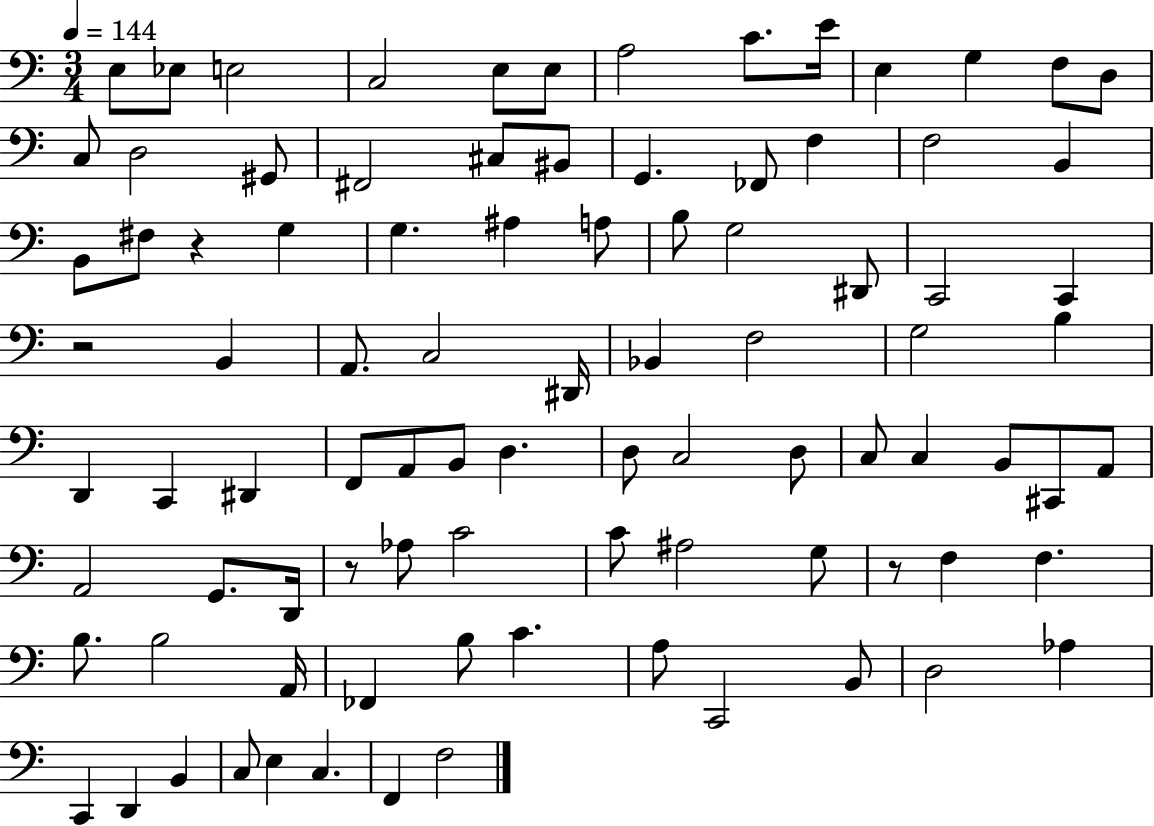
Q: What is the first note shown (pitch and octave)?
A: E3